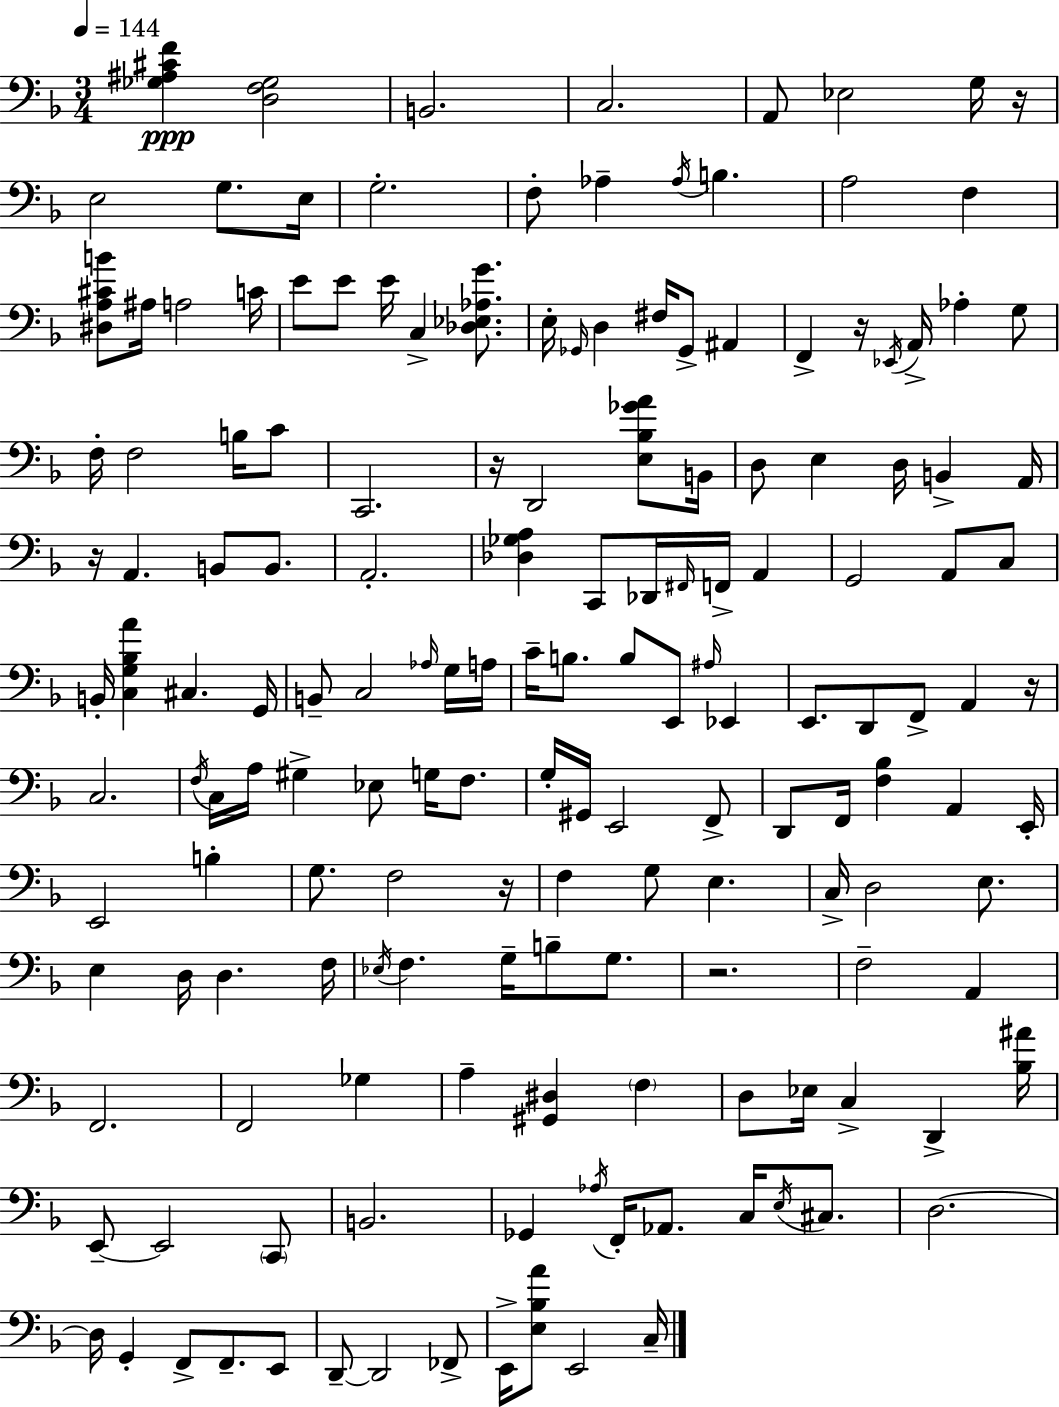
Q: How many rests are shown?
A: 7